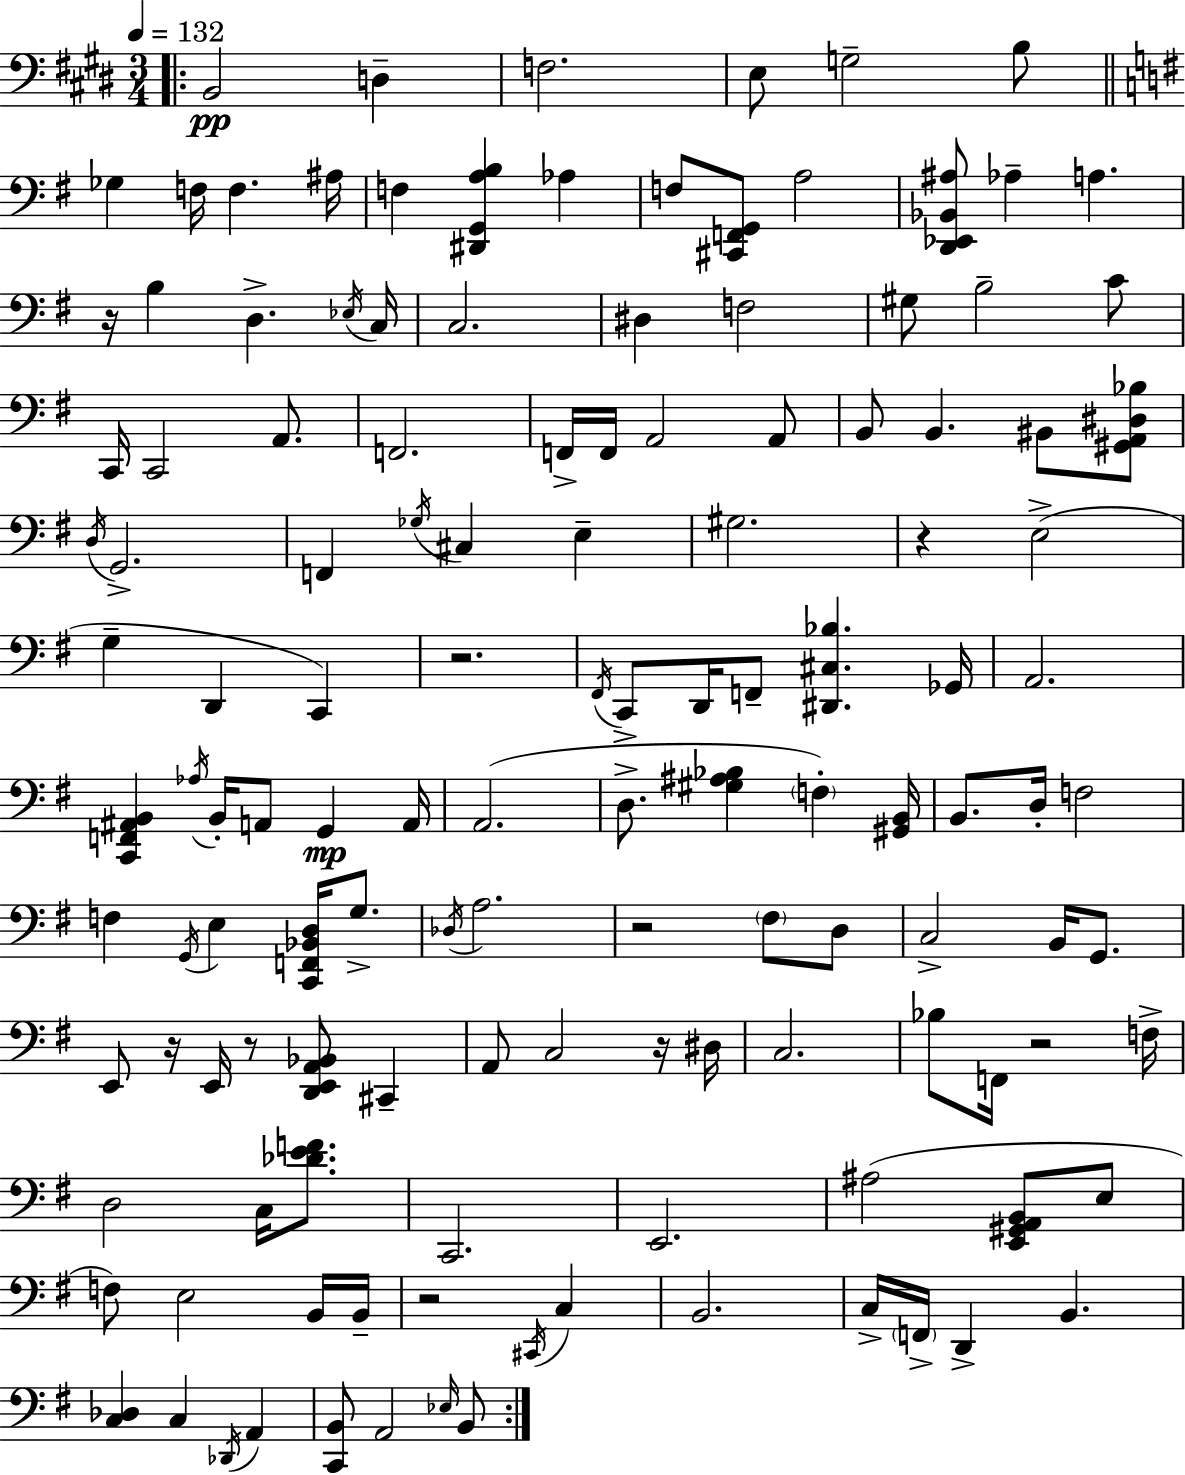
{
  \clef bass
  \numericTimeSignature
  \time 3/4
  \key e \major
  \tempo 4 = 132
  \repeat volta 2 { \bar ".|:" b,2\pp d4-- | f2. | e8 g2-- b8 | \bar "||" \break \key g \major ges4 f16 f4. ais16 | f4 <dis, g, a b>4 aes4 | f8 <cis, f, g,>8 a2 | <d, ees, bes, ais>8 aes4-- a4. | \break r16 b4 d4.-> \acciaccatura { ees16 } c16 | c2. | dis4 f2 | gis8 b2-- c'8 | \break c,16 c,2 a,8. | f,2. | f,16-> f,16 a,2 a,8 | b,8 b,4. bis,8 <gis, a, dis bes>8 | \break \acciaccatura { d16 } g,2.-> | f,4 \acciaccatura { ges16 } cis4 e4-- | gis2. | r4 e2->( | \break g4-- d,4 c,4) | r2. | \acciaccatura { fis,16 } c,8-> d,16 f,8-- <dis, cis bes>4. ges,16 | a,2. | \break <c, f, ais, b,>4 \acciaccatura { aes16 } b,16-. a,8 g,4\mp a,16 | a,2.( | d8.-> <gis ais bes>4 \parenthesize f4-.) <gis, b,>16 | b,8. d16-. f2 | \break f4 \acciaccatura { g,16 } e4 <c, f, bes, d>16 g8.-> | \acciaccatura { des16 } a2. | r2 \parenthesize fis8 d8 | c2-> b,16 g,8. | \break e,8 r16 e,16 r8 <d, e, a, bes,>8 cis,4-- | a,8 c2 r16 dis16 | c2. | bes8 f,16 r2 f16-> | \break d2 c16 <des' e' f'>8. | c,2. | e,2. | ais2( <e, gis, a, b,>8 e8 | \break f8) e2 b,16 b,16-- | r2 \acciaccatura { cis,16 } c4 | b,2. | c16-> \parenthesize f,16-> d,4-> b,4. | \break <c des>4 c4 \acciaccatura { des,16 } a,4 | <c, b,>8 a,2 \grace { ees16 } b,8 | }
}